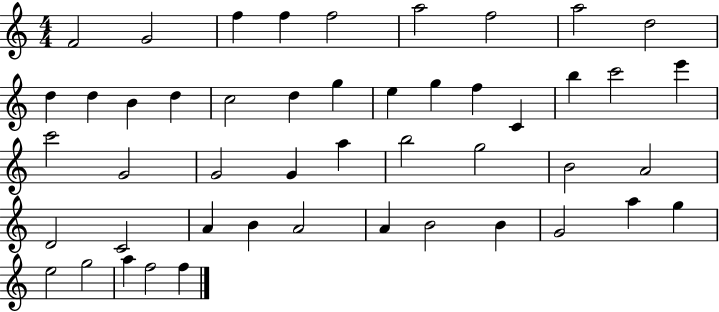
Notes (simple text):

F4/h G4/h F5/q F5/q F5/h A5/h F5/h A5/h D5/h D5/q D5/q B4/q D5/q C5/h D5/q G5/q E5/q G5/q F5/q C4/q B5/q C6/h E6/q C6/h G4/h G4/h G4/q A5/q B5/h G5/h B4/h A4/h D4/h C4/h A4/q B4/q A4/h A4/q B4/h B4/q G4/h A5/q G5/q E5/h G5/h A5/q F5/h F5/q